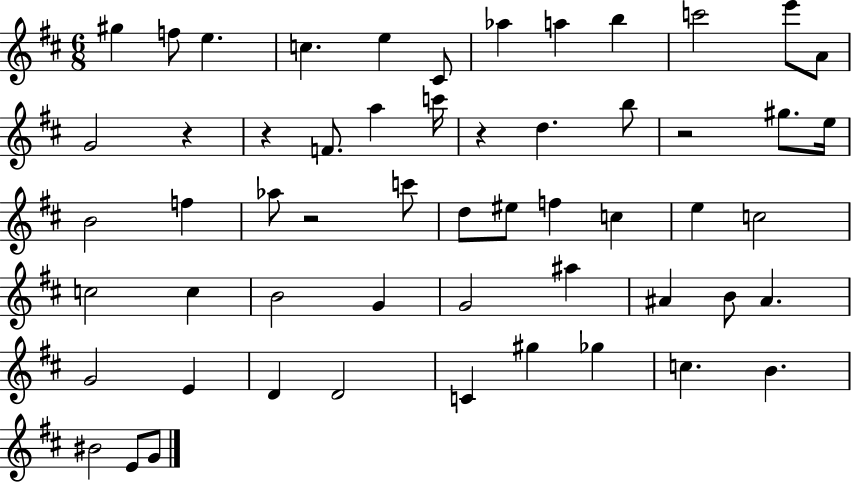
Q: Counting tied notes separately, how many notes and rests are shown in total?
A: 56